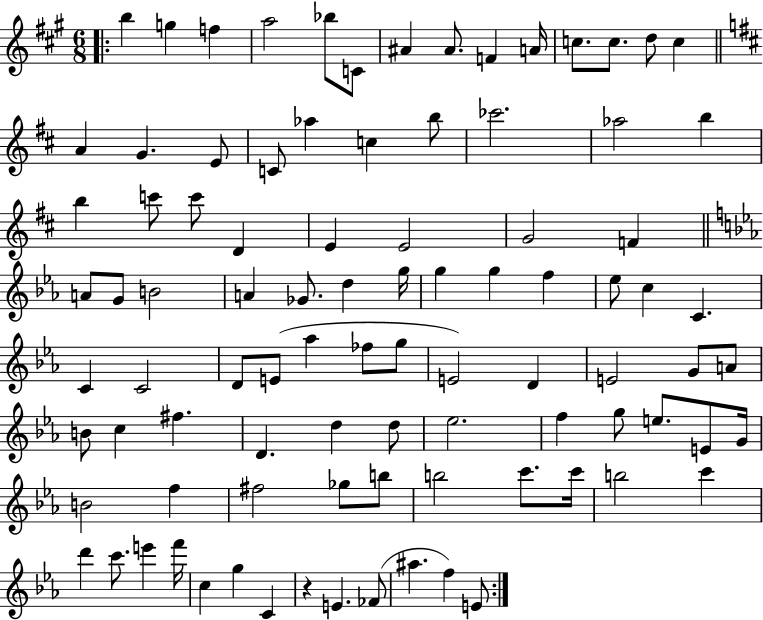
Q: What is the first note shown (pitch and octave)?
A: B5